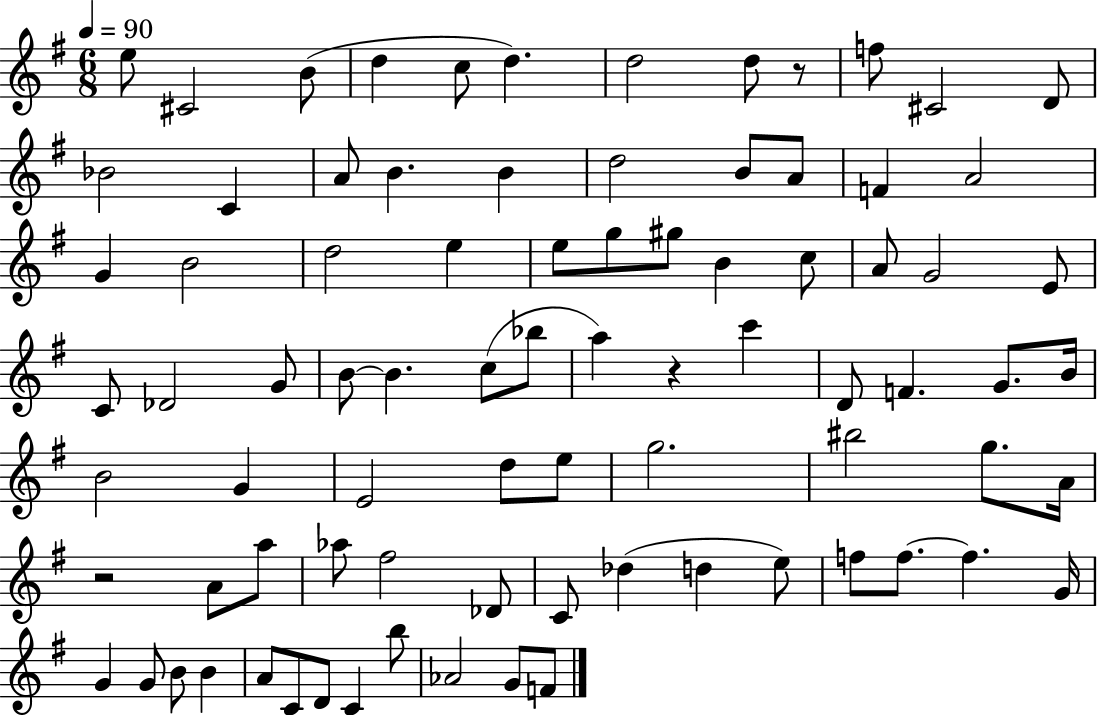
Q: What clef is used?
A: treble